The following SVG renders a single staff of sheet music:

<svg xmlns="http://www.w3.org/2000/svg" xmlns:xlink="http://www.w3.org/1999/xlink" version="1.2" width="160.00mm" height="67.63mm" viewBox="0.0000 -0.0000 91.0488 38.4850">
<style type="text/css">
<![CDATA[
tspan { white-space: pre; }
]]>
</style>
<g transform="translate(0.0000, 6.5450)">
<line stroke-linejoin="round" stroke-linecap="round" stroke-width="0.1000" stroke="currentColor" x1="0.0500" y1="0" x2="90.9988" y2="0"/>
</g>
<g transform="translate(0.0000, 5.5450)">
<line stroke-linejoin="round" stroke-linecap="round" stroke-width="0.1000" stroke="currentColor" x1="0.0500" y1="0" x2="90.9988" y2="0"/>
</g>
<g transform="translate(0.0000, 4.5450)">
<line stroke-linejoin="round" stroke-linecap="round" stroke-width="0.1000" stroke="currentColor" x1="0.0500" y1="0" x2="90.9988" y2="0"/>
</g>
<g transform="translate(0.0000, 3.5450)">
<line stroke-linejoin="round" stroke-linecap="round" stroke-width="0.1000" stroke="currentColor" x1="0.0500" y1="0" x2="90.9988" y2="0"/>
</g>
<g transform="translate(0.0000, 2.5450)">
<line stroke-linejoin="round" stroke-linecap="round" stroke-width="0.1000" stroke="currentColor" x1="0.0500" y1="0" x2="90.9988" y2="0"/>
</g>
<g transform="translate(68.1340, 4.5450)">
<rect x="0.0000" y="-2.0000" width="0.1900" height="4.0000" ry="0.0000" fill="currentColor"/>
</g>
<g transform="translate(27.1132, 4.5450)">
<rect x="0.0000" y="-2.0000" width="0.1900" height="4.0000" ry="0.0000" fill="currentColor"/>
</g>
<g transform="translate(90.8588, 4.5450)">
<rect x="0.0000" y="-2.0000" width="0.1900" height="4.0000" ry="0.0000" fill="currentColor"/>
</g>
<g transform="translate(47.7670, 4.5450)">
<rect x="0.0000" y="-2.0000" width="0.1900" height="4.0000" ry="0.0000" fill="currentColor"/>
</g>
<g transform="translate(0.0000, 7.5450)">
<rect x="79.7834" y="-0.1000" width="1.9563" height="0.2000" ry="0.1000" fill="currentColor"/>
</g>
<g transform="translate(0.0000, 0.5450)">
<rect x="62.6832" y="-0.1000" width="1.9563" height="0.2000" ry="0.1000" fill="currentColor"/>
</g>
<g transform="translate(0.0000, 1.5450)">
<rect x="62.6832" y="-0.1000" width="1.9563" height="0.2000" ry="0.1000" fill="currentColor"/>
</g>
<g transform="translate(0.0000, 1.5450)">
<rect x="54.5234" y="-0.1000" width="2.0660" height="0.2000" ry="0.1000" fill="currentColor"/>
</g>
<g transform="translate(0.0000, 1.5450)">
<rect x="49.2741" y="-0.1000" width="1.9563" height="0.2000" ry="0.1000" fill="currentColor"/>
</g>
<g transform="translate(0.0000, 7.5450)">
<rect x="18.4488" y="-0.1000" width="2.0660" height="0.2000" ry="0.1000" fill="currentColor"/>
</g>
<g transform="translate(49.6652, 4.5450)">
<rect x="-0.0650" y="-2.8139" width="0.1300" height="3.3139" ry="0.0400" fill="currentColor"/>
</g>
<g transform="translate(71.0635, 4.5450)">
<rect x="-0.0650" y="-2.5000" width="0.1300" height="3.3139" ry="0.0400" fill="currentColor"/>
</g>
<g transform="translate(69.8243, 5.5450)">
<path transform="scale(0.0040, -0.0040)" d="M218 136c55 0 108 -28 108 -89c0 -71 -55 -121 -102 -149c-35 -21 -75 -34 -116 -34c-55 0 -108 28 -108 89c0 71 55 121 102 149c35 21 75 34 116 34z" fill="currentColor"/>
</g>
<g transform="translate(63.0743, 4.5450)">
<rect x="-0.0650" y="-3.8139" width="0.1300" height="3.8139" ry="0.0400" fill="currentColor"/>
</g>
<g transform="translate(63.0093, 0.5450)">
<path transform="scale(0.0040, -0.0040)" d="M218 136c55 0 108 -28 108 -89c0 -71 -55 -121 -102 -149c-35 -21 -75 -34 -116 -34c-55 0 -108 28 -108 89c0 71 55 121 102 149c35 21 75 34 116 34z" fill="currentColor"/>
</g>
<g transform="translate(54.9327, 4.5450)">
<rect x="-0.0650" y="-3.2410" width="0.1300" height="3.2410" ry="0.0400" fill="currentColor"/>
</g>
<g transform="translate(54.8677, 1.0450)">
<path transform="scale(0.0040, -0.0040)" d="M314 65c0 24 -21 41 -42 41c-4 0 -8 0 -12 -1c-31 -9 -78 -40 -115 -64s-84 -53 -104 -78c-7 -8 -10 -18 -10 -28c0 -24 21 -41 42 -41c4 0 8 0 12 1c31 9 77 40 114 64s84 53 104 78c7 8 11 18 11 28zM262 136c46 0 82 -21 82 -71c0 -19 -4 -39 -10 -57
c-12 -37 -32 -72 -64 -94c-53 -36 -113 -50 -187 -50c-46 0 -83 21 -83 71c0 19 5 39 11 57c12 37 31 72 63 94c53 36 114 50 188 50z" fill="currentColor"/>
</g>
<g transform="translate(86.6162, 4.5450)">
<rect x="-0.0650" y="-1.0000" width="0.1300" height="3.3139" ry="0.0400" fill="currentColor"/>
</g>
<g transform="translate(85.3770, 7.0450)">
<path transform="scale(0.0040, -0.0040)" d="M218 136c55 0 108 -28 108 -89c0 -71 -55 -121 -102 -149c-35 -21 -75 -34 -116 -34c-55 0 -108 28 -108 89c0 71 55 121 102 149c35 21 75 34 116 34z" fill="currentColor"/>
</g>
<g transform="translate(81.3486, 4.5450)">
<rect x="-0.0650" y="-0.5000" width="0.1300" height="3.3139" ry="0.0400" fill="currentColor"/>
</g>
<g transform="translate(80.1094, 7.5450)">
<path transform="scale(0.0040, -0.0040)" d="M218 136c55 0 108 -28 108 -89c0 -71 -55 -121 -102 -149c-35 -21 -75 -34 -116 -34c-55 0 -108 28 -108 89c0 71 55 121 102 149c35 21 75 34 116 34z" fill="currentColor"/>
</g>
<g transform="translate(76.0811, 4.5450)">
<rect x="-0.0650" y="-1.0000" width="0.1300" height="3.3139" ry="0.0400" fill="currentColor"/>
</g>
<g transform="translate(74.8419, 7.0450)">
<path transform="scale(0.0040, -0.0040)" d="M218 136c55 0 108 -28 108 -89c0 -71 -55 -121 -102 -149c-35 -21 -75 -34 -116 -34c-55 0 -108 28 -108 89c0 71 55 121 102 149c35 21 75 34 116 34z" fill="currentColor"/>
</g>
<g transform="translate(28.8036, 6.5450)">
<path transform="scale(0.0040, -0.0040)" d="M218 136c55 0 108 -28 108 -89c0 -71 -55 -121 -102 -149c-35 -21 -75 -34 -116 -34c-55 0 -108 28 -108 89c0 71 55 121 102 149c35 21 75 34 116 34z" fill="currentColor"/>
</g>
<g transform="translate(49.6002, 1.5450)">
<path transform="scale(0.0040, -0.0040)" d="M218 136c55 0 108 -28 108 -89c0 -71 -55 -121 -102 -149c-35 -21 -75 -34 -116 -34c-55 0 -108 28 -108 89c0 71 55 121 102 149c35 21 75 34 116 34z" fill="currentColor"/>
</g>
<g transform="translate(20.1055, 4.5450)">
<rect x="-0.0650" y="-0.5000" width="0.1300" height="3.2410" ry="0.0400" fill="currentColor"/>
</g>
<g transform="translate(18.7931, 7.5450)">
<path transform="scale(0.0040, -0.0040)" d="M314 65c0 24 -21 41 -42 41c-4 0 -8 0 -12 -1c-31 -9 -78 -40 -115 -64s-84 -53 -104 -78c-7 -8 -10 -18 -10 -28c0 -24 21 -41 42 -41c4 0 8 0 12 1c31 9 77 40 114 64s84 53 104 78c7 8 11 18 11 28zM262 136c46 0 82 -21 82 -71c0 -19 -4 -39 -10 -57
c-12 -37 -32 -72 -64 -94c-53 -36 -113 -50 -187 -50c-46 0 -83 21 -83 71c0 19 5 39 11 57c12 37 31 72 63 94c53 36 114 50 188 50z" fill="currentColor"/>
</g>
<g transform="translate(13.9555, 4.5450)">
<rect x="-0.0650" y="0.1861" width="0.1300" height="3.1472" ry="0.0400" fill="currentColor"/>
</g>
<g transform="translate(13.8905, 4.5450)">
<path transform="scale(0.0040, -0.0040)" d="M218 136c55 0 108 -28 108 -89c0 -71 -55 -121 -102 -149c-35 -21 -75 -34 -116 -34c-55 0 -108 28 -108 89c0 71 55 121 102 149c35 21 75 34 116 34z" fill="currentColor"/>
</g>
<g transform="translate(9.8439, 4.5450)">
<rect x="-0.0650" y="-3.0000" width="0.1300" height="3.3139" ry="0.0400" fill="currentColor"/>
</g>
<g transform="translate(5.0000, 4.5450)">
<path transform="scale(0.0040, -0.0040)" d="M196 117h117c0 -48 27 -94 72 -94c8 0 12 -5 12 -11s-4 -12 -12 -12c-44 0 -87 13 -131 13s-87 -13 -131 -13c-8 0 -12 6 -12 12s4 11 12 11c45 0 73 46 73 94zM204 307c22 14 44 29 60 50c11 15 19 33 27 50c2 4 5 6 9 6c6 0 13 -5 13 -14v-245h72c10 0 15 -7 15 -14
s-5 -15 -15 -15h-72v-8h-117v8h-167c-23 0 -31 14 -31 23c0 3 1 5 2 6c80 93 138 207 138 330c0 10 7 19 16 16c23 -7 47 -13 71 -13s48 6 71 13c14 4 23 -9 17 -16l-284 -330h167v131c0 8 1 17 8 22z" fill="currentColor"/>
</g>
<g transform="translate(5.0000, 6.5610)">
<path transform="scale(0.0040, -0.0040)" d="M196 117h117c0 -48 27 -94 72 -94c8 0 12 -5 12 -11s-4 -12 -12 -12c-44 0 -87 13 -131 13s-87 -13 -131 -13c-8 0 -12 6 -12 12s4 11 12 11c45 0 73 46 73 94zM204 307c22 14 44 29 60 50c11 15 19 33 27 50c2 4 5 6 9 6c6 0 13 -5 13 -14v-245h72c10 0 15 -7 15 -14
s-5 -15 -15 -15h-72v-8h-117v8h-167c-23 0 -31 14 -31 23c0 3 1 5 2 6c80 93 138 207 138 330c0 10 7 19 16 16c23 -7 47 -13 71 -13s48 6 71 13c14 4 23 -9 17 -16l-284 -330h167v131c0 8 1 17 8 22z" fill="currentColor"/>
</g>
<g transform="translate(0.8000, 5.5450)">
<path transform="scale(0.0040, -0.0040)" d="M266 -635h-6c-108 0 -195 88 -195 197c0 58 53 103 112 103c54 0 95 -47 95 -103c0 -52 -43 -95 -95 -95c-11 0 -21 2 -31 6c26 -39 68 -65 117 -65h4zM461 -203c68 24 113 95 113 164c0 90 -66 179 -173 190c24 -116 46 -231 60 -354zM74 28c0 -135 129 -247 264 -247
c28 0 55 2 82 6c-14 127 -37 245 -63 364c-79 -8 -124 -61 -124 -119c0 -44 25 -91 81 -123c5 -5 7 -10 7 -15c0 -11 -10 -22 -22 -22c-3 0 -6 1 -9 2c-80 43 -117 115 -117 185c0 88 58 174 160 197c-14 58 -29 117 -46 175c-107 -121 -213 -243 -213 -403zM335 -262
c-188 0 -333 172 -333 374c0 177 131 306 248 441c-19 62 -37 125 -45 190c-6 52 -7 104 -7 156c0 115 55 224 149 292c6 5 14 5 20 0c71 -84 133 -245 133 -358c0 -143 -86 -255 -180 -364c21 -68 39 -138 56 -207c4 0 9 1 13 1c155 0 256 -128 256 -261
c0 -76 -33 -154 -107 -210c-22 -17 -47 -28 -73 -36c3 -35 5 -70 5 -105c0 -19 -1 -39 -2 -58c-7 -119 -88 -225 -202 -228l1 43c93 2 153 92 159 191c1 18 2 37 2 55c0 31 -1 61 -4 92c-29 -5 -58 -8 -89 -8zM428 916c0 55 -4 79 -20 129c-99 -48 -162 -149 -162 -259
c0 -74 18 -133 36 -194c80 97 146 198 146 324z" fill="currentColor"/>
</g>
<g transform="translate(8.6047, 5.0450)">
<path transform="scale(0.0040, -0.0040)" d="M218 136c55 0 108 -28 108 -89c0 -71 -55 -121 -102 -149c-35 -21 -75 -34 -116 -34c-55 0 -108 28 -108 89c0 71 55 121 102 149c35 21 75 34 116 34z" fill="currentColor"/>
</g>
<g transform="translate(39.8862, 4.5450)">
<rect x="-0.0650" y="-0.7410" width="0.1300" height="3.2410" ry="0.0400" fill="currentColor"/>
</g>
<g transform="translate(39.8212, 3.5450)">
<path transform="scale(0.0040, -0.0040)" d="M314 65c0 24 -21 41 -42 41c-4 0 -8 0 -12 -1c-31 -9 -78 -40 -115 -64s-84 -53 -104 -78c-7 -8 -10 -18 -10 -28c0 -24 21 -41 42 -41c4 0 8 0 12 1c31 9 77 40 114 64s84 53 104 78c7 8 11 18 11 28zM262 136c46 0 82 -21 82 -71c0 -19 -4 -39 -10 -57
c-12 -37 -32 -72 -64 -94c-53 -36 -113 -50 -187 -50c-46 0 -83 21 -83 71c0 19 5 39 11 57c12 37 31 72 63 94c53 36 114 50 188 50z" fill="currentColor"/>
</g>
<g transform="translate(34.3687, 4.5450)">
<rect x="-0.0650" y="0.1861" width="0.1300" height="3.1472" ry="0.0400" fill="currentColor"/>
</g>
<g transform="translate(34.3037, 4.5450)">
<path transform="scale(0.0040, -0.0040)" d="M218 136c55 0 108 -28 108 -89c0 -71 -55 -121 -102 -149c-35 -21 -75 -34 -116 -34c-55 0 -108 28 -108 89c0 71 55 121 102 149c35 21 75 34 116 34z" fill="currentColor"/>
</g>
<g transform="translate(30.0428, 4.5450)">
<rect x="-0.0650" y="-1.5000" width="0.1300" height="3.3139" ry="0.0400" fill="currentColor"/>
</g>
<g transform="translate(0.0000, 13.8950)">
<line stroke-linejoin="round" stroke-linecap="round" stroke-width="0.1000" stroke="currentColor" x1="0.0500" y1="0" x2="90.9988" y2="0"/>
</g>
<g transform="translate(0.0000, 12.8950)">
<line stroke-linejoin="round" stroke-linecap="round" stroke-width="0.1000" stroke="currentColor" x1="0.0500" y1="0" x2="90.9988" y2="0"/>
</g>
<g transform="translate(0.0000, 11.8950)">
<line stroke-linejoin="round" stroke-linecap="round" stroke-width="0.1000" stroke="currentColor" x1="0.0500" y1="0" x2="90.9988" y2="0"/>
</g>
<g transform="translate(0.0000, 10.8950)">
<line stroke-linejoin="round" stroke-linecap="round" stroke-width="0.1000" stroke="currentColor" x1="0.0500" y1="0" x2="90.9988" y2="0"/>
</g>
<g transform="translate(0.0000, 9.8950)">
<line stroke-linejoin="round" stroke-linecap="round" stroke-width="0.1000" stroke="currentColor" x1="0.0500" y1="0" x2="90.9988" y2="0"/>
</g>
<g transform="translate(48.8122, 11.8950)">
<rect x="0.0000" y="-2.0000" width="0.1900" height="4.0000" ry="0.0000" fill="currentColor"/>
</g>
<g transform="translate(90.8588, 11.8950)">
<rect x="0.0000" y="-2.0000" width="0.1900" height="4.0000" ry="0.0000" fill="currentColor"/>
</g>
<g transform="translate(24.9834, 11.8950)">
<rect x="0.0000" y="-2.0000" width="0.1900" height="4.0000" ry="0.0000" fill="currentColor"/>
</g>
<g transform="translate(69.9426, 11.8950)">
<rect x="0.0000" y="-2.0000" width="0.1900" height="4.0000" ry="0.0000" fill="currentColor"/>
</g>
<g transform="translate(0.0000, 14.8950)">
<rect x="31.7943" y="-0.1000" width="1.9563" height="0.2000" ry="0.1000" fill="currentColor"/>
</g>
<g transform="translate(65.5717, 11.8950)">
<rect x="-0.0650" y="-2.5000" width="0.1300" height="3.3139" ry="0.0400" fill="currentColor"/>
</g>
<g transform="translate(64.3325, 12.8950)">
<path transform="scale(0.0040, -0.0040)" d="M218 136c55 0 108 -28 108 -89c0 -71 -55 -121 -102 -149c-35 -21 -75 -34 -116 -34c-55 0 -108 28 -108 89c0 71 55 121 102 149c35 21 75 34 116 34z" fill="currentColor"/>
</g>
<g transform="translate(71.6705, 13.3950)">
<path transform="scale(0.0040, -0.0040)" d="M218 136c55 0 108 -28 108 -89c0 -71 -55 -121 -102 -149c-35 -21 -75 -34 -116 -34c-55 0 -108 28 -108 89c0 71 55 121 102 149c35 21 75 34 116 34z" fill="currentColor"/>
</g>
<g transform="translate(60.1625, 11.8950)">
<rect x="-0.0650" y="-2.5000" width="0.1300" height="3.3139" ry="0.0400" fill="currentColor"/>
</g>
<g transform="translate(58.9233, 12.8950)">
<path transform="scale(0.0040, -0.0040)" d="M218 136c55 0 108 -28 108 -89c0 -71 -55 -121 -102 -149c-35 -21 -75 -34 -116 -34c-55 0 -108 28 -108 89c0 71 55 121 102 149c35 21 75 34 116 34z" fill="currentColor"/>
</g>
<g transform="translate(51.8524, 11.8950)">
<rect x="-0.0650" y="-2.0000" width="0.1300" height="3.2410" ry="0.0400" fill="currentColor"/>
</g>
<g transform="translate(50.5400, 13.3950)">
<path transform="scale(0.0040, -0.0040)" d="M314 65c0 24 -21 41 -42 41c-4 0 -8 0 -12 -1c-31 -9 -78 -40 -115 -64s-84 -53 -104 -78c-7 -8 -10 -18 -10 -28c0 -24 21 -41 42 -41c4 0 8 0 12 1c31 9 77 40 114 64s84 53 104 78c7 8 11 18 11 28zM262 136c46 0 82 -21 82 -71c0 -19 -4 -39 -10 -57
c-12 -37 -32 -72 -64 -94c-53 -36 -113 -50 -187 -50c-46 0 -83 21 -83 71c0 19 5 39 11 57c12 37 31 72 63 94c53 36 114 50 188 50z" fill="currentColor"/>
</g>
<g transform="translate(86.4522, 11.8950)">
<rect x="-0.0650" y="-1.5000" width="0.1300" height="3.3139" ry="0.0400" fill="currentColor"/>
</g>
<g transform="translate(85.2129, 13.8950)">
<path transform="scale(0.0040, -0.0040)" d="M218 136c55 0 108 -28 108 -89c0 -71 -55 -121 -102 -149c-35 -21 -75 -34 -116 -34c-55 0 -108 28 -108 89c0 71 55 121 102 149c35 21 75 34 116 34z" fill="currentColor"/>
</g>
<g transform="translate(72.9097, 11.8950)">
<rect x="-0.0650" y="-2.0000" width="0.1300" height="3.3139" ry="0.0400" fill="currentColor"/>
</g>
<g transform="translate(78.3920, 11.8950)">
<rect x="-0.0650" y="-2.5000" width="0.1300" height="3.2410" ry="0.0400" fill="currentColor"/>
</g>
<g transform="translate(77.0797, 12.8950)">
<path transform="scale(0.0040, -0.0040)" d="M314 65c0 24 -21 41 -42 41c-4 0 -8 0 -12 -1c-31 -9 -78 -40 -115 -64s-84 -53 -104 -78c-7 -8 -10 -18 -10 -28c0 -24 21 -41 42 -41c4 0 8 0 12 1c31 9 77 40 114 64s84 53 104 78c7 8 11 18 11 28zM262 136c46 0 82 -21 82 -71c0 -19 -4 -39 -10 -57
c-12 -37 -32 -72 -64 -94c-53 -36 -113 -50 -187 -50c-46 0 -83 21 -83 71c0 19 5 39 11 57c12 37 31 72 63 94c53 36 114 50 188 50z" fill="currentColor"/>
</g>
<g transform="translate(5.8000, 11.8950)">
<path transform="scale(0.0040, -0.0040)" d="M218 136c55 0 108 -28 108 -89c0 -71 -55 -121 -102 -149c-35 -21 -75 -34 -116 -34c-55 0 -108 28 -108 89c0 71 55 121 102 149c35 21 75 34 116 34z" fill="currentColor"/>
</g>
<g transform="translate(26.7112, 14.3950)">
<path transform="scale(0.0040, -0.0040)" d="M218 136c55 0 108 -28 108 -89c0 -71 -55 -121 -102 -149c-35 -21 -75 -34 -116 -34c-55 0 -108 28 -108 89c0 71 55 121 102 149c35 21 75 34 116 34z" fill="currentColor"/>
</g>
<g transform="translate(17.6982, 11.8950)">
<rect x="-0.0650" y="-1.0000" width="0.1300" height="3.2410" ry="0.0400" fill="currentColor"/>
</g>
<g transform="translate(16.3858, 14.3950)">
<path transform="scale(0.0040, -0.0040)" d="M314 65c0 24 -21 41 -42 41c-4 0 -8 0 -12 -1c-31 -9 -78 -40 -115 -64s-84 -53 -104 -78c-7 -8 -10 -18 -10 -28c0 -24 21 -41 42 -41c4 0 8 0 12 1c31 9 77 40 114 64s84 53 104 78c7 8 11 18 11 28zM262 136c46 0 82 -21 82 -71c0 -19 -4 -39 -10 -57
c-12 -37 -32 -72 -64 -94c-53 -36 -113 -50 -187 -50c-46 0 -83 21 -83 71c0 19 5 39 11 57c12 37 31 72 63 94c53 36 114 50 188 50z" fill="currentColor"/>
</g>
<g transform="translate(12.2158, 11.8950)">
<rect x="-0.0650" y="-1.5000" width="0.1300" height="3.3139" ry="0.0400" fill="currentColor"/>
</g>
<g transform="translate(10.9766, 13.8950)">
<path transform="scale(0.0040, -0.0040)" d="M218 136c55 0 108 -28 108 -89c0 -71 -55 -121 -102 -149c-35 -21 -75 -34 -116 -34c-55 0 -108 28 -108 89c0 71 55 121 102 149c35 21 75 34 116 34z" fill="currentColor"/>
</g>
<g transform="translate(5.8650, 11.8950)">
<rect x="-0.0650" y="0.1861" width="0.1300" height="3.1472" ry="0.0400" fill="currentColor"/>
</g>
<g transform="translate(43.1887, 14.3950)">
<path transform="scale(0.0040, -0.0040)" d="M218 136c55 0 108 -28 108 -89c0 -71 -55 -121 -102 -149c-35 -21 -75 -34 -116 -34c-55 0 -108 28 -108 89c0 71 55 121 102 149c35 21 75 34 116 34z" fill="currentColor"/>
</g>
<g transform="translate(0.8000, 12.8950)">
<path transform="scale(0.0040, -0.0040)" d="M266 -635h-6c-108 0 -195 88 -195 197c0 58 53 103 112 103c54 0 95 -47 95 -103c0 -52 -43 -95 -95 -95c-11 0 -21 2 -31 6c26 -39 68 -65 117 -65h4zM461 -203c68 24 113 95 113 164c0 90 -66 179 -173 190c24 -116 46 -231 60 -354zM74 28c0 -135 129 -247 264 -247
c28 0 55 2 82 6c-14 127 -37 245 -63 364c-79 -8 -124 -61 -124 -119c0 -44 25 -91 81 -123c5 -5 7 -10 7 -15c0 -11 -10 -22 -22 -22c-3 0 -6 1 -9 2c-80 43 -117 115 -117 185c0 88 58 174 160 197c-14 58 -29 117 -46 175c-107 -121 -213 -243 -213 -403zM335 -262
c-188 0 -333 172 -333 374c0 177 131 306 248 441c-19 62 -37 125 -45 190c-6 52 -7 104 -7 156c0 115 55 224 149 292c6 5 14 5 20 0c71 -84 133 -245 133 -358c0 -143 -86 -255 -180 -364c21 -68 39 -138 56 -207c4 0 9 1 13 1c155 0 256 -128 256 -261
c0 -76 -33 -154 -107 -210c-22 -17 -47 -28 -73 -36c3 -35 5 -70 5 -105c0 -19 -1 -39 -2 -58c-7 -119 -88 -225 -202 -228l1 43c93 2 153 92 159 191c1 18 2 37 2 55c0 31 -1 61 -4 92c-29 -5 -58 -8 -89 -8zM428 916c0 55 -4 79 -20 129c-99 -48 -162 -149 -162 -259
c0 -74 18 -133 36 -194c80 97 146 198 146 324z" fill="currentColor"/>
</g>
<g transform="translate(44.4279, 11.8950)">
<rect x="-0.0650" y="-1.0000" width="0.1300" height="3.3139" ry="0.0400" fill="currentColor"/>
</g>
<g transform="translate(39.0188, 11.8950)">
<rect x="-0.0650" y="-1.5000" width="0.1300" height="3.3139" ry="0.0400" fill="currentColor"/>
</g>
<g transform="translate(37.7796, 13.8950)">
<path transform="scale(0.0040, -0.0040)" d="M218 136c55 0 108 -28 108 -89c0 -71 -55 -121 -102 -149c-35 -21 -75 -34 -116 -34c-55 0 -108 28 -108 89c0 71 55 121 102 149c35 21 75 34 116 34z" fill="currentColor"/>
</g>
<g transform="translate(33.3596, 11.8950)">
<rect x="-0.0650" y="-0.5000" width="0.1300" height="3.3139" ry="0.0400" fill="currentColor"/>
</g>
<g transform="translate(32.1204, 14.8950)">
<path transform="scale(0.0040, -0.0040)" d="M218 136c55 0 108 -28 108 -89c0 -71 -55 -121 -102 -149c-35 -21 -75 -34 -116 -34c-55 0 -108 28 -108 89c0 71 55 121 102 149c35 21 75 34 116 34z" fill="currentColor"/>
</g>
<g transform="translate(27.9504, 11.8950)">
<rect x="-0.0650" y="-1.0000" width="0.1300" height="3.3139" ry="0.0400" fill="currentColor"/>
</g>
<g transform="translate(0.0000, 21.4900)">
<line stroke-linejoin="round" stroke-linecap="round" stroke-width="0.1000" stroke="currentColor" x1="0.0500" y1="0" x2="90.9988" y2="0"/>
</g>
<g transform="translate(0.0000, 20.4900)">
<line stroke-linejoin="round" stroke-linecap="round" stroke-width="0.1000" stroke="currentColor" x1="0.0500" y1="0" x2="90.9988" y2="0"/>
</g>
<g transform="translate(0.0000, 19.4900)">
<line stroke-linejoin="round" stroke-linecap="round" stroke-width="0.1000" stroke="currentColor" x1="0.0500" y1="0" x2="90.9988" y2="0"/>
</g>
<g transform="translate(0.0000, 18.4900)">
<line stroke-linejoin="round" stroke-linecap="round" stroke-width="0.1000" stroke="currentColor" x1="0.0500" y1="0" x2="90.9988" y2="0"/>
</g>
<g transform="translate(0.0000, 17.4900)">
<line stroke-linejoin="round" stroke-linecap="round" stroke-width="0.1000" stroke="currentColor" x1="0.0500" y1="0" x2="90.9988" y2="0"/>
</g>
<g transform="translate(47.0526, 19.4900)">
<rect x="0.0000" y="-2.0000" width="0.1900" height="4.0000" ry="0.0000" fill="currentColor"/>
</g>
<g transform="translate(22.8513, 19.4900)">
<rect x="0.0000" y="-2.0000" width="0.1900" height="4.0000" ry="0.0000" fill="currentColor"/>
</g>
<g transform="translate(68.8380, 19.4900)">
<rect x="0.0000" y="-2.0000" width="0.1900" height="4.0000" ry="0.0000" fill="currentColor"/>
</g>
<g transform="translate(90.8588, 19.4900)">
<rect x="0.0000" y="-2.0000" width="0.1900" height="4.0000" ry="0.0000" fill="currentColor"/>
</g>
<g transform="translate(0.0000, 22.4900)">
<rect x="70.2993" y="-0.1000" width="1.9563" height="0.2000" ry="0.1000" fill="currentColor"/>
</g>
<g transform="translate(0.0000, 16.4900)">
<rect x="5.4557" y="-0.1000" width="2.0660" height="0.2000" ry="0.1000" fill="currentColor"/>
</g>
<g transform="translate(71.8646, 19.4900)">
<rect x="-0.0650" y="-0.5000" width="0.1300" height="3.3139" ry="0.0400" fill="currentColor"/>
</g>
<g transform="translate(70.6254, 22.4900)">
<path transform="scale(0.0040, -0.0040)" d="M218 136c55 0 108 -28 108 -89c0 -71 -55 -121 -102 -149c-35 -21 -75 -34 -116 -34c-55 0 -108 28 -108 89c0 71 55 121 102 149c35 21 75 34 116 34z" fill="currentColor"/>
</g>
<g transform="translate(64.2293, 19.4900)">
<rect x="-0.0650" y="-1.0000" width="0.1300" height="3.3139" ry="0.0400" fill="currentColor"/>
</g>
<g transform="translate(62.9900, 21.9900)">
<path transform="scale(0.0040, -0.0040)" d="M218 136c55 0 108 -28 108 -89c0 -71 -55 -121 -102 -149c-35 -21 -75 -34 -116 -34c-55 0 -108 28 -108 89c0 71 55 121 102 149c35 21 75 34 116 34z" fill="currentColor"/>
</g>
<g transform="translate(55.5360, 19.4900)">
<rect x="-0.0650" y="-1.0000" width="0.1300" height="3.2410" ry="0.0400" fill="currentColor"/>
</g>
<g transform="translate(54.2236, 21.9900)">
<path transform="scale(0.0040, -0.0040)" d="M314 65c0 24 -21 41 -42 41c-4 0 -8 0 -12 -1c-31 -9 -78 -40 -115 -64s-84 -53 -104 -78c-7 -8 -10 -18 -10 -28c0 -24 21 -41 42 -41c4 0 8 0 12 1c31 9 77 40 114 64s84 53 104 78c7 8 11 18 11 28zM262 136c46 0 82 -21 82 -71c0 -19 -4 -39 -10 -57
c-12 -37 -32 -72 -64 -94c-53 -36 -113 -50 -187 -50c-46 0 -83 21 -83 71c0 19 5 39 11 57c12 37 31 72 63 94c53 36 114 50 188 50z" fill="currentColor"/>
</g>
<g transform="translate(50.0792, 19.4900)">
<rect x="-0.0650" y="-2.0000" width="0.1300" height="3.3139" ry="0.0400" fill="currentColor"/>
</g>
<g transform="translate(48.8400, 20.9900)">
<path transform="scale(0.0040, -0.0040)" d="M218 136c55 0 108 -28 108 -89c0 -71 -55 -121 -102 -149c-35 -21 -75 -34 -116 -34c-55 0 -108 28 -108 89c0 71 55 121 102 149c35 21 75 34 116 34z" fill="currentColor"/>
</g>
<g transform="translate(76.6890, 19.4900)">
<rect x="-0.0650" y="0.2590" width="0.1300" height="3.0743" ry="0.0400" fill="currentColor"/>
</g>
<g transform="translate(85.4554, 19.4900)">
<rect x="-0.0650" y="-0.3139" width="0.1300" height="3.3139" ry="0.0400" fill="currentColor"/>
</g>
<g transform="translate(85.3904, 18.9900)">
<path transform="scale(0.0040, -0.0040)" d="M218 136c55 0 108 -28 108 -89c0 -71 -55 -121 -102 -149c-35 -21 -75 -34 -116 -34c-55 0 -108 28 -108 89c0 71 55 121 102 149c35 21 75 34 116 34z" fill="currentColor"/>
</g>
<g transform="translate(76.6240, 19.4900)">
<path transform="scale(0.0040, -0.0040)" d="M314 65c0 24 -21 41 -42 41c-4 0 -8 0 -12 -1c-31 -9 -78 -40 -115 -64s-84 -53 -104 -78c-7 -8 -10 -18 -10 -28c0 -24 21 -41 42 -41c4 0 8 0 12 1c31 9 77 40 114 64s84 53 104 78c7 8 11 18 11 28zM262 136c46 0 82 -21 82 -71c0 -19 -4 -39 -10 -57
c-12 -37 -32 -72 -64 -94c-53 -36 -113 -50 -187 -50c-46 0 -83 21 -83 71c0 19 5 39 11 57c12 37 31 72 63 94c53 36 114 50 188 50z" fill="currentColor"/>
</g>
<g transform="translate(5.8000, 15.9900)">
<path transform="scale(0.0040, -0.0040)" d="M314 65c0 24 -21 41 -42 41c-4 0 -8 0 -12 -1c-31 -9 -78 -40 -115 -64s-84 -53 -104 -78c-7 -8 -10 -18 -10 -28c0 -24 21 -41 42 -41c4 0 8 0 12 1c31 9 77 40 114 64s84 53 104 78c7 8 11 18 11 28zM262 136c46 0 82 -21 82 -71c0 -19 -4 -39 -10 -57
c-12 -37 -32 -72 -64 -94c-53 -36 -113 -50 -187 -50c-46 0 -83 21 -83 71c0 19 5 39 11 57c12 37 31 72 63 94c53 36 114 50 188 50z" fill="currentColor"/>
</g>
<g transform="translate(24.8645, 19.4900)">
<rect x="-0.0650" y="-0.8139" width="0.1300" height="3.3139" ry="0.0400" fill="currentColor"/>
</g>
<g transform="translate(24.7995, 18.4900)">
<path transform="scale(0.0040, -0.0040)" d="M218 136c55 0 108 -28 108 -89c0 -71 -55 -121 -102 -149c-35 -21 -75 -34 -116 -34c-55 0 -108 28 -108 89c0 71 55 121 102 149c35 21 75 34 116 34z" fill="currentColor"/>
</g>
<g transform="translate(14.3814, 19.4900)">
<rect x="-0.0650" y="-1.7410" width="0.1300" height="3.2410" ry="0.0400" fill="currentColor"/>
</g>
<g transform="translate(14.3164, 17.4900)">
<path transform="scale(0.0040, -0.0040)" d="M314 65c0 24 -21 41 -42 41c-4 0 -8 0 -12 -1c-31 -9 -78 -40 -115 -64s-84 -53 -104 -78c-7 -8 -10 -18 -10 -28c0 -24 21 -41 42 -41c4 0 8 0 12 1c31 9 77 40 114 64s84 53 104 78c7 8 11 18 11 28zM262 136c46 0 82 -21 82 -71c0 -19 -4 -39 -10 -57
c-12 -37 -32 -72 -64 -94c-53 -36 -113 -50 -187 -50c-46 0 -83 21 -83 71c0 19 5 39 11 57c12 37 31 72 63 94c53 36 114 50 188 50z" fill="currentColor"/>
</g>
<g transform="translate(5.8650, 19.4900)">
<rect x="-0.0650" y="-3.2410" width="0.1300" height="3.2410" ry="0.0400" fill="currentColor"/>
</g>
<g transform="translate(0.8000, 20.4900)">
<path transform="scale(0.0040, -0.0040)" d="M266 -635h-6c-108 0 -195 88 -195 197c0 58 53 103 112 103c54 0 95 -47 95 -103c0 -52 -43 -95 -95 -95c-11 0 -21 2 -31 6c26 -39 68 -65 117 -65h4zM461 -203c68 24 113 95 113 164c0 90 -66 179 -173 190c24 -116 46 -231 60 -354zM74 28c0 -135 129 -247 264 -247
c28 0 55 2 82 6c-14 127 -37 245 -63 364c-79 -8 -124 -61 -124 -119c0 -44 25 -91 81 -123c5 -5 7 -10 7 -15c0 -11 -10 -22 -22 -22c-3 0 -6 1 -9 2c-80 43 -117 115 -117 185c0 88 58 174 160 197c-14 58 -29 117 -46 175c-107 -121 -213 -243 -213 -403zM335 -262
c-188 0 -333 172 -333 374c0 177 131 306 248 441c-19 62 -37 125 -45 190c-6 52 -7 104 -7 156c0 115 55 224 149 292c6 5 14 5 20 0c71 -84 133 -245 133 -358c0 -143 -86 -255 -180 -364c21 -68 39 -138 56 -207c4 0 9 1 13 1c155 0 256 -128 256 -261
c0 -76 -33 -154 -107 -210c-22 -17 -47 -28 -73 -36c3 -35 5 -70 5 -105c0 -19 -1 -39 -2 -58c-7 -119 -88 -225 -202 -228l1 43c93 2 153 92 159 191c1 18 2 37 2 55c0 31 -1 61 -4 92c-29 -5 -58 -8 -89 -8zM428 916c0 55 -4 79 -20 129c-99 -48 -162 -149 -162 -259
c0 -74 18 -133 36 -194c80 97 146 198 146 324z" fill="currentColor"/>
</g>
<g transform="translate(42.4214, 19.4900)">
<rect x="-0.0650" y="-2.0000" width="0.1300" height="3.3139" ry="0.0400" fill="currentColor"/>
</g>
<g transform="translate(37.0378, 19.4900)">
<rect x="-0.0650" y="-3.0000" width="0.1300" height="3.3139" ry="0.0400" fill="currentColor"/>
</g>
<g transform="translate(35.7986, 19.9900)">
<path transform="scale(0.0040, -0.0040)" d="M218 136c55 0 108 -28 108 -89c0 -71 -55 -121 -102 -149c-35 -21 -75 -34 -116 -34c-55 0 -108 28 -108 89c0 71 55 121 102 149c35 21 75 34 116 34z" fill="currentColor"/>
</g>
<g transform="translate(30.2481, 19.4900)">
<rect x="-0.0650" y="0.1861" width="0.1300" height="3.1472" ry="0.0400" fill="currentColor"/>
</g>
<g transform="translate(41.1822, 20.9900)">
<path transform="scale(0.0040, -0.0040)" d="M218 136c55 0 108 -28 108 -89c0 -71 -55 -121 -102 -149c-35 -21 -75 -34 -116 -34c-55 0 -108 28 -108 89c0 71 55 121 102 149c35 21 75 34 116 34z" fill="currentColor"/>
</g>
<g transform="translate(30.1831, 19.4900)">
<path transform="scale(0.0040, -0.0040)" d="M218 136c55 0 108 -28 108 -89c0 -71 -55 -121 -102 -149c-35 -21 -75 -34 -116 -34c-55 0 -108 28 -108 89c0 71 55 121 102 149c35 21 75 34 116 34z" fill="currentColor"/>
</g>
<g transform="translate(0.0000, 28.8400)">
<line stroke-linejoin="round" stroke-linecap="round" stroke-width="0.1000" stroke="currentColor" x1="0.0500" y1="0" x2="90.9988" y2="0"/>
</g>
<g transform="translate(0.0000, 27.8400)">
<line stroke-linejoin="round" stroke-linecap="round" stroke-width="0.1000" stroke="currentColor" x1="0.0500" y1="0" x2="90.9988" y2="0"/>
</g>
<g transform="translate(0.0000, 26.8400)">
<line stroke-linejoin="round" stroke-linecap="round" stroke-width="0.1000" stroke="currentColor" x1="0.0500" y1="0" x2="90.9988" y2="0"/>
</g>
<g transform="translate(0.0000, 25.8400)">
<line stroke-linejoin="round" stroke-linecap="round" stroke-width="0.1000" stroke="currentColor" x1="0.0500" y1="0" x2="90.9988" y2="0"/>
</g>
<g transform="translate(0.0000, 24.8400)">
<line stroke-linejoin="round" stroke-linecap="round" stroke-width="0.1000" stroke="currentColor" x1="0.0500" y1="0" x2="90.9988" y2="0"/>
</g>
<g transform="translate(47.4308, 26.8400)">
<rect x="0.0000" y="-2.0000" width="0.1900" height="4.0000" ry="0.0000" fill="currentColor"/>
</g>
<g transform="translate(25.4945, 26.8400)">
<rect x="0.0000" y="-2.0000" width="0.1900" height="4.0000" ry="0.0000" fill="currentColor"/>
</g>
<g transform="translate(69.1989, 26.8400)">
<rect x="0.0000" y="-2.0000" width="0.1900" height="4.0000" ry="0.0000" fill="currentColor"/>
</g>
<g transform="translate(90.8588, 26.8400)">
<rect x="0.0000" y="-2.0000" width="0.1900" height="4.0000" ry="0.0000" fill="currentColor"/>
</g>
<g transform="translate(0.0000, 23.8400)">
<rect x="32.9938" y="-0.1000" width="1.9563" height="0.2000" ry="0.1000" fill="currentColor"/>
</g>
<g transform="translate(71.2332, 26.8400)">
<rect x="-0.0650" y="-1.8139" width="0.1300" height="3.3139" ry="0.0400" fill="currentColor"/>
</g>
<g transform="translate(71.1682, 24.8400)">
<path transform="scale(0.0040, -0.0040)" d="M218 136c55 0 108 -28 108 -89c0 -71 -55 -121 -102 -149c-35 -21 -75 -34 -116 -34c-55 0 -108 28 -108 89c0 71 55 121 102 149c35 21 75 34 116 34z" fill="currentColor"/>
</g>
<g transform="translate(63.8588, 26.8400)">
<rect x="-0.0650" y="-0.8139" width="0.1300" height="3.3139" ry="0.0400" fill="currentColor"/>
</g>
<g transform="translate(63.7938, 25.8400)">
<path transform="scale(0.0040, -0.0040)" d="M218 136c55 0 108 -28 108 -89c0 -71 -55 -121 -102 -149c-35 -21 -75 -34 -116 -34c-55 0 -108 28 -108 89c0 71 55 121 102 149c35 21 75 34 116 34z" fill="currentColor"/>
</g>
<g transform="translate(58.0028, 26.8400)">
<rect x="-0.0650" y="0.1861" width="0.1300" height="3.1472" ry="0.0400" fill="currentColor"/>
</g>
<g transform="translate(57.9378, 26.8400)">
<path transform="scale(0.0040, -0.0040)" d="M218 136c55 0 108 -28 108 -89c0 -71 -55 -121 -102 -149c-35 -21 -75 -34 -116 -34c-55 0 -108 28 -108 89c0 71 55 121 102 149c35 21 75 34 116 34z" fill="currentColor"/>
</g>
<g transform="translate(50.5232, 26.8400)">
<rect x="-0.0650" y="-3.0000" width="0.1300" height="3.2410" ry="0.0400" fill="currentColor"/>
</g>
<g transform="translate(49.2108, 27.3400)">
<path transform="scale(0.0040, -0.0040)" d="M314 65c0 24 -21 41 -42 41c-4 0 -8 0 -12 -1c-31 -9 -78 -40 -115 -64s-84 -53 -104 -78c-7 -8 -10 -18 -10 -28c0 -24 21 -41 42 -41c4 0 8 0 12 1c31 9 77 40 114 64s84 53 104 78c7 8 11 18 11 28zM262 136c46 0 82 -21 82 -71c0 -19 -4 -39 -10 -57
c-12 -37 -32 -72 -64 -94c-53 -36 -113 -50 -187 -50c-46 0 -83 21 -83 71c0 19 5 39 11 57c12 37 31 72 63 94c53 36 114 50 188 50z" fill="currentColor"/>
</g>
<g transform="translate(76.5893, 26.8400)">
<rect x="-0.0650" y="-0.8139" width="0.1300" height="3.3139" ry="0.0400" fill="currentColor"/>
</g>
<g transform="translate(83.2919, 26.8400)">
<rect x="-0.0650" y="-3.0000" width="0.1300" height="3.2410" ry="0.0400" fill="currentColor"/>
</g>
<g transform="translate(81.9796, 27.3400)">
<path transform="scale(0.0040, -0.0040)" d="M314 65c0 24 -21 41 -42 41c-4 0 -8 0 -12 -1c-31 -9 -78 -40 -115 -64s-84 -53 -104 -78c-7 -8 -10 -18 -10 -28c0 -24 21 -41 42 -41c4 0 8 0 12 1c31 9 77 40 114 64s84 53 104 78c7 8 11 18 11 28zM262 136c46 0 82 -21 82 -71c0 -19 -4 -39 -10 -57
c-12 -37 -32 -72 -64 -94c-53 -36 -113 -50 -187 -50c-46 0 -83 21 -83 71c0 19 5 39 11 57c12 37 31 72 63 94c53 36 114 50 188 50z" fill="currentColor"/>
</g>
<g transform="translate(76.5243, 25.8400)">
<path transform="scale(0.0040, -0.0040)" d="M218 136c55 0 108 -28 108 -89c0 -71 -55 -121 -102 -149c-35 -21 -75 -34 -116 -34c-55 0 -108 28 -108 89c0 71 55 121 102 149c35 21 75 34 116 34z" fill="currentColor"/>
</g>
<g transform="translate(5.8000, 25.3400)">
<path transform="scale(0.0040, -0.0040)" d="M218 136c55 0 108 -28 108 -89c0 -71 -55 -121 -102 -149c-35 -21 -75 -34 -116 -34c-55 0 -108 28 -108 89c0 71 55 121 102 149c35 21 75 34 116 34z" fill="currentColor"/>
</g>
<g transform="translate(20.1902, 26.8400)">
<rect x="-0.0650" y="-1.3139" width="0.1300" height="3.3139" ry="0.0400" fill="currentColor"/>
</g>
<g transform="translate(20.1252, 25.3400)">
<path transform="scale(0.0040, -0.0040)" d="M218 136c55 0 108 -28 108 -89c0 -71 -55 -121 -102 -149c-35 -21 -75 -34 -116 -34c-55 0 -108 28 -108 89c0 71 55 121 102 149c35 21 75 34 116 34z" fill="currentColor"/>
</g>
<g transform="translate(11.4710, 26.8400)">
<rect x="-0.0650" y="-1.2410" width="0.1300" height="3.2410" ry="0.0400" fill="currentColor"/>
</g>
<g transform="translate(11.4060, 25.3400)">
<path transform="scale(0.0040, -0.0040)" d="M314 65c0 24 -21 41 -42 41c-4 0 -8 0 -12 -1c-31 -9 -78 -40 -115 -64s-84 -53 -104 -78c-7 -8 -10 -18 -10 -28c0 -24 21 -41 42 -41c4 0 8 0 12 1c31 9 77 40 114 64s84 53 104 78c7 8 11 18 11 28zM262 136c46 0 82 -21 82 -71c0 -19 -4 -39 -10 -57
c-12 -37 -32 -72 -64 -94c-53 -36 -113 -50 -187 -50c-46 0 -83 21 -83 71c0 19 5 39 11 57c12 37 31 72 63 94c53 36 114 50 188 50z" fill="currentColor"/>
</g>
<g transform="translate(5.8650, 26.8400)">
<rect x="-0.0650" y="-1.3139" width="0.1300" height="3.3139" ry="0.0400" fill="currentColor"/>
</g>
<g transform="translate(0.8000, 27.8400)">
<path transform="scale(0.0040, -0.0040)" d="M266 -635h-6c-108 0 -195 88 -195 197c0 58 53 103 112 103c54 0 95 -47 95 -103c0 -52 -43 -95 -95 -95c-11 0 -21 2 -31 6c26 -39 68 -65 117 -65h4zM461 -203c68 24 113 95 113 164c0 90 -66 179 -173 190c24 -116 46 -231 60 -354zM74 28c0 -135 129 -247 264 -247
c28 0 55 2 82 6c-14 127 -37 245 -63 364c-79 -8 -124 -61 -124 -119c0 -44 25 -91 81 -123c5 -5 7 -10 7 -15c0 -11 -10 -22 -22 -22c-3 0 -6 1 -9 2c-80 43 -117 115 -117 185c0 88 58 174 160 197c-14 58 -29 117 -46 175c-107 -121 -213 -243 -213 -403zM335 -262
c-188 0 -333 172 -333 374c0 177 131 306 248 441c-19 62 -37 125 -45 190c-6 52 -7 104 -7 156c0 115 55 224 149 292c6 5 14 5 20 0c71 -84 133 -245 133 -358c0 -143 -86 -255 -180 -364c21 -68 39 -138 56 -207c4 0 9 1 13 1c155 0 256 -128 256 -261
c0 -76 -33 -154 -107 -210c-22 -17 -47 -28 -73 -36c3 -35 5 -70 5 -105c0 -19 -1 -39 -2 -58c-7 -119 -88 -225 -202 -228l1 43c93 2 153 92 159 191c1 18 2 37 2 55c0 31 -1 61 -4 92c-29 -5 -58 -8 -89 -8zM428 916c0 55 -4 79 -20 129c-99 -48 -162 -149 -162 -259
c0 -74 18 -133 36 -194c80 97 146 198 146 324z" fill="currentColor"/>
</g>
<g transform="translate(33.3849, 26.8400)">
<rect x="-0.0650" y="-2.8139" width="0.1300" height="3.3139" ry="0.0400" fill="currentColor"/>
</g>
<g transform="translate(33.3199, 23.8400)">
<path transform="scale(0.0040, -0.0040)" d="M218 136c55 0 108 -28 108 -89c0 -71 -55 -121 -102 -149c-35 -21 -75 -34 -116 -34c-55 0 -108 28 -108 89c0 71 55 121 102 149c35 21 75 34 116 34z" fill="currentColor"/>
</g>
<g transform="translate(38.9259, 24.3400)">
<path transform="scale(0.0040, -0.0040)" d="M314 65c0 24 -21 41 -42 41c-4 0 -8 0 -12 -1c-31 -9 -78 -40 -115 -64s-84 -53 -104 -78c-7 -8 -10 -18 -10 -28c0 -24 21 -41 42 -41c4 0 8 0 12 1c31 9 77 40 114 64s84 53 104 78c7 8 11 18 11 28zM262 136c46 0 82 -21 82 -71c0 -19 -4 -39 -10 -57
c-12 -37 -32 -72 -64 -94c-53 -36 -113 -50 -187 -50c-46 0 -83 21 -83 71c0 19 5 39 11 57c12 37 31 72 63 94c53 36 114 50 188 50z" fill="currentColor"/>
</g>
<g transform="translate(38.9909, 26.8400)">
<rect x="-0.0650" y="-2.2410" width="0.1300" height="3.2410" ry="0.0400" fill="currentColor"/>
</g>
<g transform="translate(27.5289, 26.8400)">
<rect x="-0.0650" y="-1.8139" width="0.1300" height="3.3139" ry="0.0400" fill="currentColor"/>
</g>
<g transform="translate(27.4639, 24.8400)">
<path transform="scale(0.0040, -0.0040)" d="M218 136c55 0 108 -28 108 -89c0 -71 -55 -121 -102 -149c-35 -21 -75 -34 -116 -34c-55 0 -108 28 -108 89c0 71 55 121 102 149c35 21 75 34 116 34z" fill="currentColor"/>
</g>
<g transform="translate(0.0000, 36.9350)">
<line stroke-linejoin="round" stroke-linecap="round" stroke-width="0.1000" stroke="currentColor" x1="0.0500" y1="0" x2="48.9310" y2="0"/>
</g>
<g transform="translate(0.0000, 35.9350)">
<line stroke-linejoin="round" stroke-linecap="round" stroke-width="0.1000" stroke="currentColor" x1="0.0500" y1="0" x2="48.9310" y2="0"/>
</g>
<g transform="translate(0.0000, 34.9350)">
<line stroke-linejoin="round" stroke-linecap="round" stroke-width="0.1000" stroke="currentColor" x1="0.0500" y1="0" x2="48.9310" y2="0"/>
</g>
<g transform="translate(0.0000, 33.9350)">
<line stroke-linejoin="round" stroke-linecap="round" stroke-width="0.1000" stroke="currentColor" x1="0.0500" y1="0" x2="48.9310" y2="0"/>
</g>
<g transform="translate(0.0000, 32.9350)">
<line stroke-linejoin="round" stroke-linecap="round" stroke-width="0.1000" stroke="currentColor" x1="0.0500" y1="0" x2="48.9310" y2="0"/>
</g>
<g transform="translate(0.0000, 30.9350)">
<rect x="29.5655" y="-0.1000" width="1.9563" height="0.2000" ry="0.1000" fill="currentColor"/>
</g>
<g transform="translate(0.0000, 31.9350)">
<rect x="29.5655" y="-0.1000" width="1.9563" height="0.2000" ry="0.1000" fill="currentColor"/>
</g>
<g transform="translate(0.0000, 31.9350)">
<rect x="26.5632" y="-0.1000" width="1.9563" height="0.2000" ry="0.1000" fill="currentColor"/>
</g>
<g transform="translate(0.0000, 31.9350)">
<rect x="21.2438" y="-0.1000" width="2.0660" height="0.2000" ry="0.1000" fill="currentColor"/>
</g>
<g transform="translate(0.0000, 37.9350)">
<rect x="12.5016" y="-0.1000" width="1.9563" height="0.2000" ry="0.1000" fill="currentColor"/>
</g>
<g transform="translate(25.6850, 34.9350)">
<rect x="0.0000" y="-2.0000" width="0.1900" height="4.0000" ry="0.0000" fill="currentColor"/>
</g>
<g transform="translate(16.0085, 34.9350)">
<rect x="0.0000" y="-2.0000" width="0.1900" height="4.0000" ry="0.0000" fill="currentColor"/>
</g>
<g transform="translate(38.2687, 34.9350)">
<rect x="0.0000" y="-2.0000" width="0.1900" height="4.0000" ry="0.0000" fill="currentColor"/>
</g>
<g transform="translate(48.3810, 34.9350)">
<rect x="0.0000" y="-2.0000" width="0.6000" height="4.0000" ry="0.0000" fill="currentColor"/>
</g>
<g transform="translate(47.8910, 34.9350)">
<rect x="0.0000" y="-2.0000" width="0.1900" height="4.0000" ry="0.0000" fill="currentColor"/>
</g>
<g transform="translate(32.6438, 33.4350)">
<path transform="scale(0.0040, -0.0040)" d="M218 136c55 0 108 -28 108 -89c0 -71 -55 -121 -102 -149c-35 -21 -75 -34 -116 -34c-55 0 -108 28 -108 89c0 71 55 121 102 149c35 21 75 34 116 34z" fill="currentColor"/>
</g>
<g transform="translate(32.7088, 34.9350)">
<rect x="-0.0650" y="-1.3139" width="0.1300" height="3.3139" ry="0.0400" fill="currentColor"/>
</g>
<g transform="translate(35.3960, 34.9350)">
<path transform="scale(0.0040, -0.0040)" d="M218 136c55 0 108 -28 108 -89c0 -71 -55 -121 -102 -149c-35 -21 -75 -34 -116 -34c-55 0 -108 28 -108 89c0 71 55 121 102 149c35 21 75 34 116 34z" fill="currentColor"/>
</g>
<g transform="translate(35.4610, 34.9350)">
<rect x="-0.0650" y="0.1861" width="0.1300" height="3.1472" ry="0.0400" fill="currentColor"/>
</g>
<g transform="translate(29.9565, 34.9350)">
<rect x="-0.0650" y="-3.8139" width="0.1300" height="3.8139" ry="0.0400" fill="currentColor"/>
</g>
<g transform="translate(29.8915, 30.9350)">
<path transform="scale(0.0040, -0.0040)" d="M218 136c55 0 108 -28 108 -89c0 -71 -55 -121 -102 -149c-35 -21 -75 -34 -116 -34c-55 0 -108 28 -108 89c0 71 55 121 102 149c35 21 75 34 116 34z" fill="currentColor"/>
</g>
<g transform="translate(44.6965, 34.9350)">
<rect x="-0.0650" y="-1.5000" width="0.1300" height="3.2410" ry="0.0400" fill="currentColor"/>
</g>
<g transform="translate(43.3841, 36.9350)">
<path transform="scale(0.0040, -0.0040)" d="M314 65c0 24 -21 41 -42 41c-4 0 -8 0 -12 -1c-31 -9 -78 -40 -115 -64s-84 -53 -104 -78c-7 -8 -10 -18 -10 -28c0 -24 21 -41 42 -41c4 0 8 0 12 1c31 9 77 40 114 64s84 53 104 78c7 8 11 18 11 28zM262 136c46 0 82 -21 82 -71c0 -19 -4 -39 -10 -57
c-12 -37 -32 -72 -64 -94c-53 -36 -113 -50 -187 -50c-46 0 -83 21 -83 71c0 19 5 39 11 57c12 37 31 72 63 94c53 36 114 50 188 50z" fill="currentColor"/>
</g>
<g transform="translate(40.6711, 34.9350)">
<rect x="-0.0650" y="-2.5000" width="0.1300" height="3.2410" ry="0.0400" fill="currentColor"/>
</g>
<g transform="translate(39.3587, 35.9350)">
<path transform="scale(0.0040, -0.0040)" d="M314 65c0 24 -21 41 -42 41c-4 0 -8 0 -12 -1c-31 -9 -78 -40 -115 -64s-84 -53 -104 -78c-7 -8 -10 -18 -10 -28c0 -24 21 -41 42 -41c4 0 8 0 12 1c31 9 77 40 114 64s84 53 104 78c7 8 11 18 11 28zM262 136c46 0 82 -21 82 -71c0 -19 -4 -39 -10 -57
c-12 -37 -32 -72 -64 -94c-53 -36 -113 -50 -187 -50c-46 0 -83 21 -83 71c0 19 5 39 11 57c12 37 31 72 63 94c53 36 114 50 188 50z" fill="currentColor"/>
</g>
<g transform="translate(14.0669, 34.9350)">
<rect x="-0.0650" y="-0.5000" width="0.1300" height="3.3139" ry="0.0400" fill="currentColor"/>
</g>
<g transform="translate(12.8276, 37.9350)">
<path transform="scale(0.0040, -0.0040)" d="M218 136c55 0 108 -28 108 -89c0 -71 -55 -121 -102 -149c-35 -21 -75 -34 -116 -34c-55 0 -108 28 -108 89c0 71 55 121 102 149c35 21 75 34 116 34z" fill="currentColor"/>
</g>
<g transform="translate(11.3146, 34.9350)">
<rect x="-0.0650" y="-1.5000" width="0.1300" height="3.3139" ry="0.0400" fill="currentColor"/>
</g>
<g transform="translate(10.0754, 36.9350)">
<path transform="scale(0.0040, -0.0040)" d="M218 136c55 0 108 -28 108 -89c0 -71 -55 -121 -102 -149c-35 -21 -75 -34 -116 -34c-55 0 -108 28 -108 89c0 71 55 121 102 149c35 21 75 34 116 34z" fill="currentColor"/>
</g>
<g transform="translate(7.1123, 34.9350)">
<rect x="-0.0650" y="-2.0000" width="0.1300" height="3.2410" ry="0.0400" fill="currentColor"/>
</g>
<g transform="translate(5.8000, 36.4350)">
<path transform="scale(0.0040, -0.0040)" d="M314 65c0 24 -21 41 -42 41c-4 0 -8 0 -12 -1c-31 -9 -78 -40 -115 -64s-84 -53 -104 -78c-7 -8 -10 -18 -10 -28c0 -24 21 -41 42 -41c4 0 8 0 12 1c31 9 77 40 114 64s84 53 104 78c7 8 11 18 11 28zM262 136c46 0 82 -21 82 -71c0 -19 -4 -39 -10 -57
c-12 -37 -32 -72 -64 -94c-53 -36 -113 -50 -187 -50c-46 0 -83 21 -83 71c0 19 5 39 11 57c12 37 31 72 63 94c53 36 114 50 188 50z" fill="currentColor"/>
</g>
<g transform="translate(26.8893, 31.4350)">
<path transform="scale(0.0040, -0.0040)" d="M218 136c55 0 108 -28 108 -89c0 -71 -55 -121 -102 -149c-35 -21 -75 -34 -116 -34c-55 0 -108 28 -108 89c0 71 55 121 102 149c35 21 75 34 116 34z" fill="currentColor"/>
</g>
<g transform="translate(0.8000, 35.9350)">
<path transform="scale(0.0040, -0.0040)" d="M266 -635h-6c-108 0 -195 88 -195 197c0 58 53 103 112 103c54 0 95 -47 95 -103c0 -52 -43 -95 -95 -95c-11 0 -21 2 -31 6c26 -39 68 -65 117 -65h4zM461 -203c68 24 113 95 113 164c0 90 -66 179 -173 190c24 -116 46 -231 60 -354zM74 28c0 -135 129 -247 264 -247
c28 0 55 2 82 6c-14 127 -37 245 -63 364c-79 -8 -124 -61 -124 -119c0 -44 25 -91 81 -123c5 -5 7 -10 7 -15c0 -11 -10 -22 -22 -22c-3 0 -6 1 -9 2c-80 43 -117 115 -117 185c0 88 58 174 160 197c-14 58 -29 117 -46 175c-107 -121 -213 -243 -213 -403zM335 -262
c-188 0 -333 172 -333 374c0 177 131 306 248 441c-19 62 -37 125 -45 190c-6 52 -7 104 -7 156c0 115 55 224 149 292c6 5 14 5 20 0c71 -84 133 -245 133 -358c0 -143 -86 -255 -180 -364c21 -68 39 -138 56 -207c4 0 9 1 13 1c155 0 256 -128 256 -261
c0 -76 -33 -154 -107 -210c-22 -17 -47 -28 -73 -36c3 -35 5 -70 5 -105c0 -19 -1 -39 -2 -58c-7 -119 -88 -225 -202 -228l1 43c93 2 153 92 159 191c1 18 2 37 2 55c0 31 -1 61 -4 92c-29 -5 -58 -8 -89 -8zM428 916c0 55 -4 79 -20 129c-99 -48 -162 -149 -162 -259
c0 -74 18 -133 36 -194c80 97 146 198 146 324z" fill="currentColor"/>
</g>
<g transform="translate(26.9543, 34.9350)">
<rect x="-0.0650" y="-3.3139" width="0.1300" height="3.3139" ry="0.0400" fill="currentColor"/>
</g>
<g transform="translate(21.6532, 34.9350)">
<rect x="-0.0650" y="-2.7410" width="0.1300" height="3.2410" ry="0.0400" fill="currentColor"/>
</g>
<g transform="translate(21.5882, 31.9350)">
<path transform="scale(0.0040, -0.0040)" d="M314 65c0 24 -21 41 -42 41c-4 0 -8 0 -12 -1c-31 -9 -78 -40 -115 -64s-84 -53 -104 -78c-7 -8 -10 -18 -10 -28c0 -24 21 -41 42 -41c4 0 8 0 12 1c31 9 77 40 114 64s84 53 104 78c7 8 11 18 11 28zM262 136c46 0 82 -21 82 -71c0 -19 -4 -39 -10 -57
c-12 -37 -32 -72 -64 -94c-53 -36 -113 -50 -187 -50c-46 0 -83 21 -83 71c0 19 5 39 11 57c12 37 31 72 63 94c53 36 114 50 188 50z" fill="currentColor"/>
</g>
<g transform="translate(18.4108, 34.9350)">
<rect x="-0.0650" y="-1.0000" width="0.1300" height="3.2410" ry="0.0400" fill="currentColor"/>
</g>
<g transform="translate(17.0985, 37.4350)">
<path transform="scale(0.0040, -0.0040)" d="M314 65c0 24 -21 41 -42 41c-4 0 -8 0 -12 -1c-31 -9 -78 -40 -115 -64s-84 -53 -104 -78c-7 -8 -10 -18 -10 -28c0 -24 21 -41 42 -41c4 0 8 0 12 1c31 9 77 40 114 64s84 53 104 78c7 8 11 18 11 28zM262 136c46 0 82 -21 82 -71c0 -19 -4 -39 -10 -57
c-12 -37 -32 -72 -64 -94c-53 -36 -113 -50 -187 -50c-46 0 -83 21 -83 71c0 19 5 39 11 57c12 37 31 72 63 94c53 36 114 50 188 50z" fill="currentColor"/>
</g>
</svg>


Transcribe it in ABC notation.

X:1
T:
M:4/4
L:1/8
K:C
A2 B2 C4 | E2 B2 d4 | a2 b4 c'2 | G2 D2 C2 D2 |
B2 E2 D4 | D2 C2 E2 D2 | F4 G2 G2 | F2 G4 E2 |
b4 f4 | d2 B2 A2 F2 | F2 D4 D2 | C2 B4 c2 |
e2 e4 e2 | f2 a2 g4 | A4 B2 d2 | f2 d2 A4 |
F4 E2 C2 | D4 a4 | b2 c'2 e2 B2 | G4 E4 |]